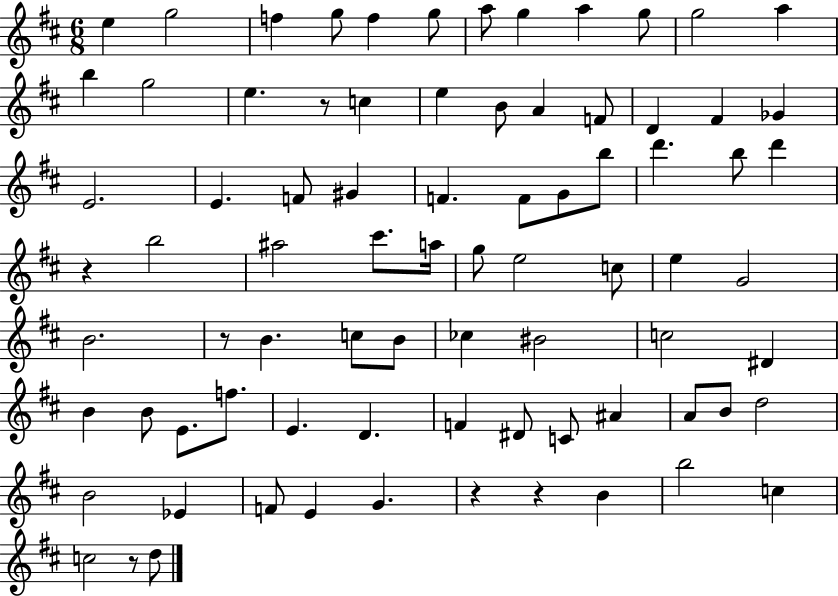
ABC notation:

X:1
T:
M:6/8
L:1/8
K:D
e2 g4 | =f2 g =f2 g | a g2 a2 g | g4 a2 |
b2 g4 | e3 z =c2 | e2 B A2 =F | D2 F2 _G2 |
E6 | E3 =F ^G2 | =F3 =F G b | d'3 b d'2 |
z2 b4 | ^a4 c'3/2 =a/2 | g e4 =c | e2 G4 |
B6 | z B3 =c B | _c2 ^B4 | =c4 ^D2 |
B2 B E3/2 =f3/2 | E3 D3 | =F2 ^D =C ^A2 | A B d4 |
B4 _E2 | =F E2 G3 | z2 z2 B2 | b4 =c2 |
=c4 z d |]